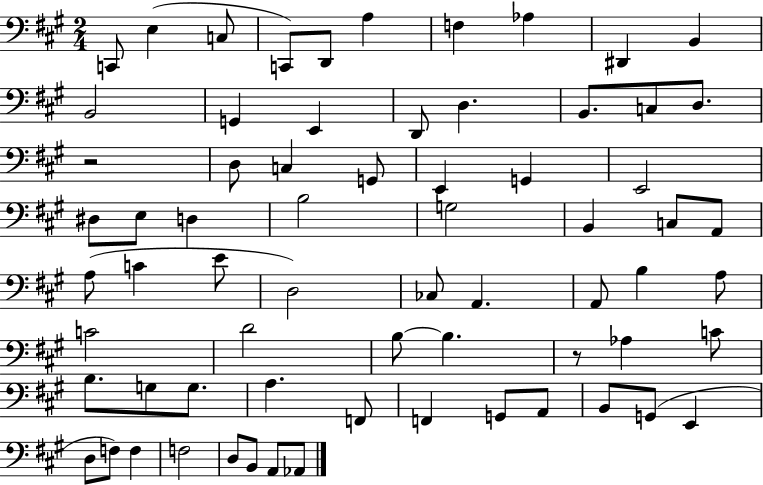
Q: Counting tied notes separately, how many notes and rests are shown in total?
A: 68